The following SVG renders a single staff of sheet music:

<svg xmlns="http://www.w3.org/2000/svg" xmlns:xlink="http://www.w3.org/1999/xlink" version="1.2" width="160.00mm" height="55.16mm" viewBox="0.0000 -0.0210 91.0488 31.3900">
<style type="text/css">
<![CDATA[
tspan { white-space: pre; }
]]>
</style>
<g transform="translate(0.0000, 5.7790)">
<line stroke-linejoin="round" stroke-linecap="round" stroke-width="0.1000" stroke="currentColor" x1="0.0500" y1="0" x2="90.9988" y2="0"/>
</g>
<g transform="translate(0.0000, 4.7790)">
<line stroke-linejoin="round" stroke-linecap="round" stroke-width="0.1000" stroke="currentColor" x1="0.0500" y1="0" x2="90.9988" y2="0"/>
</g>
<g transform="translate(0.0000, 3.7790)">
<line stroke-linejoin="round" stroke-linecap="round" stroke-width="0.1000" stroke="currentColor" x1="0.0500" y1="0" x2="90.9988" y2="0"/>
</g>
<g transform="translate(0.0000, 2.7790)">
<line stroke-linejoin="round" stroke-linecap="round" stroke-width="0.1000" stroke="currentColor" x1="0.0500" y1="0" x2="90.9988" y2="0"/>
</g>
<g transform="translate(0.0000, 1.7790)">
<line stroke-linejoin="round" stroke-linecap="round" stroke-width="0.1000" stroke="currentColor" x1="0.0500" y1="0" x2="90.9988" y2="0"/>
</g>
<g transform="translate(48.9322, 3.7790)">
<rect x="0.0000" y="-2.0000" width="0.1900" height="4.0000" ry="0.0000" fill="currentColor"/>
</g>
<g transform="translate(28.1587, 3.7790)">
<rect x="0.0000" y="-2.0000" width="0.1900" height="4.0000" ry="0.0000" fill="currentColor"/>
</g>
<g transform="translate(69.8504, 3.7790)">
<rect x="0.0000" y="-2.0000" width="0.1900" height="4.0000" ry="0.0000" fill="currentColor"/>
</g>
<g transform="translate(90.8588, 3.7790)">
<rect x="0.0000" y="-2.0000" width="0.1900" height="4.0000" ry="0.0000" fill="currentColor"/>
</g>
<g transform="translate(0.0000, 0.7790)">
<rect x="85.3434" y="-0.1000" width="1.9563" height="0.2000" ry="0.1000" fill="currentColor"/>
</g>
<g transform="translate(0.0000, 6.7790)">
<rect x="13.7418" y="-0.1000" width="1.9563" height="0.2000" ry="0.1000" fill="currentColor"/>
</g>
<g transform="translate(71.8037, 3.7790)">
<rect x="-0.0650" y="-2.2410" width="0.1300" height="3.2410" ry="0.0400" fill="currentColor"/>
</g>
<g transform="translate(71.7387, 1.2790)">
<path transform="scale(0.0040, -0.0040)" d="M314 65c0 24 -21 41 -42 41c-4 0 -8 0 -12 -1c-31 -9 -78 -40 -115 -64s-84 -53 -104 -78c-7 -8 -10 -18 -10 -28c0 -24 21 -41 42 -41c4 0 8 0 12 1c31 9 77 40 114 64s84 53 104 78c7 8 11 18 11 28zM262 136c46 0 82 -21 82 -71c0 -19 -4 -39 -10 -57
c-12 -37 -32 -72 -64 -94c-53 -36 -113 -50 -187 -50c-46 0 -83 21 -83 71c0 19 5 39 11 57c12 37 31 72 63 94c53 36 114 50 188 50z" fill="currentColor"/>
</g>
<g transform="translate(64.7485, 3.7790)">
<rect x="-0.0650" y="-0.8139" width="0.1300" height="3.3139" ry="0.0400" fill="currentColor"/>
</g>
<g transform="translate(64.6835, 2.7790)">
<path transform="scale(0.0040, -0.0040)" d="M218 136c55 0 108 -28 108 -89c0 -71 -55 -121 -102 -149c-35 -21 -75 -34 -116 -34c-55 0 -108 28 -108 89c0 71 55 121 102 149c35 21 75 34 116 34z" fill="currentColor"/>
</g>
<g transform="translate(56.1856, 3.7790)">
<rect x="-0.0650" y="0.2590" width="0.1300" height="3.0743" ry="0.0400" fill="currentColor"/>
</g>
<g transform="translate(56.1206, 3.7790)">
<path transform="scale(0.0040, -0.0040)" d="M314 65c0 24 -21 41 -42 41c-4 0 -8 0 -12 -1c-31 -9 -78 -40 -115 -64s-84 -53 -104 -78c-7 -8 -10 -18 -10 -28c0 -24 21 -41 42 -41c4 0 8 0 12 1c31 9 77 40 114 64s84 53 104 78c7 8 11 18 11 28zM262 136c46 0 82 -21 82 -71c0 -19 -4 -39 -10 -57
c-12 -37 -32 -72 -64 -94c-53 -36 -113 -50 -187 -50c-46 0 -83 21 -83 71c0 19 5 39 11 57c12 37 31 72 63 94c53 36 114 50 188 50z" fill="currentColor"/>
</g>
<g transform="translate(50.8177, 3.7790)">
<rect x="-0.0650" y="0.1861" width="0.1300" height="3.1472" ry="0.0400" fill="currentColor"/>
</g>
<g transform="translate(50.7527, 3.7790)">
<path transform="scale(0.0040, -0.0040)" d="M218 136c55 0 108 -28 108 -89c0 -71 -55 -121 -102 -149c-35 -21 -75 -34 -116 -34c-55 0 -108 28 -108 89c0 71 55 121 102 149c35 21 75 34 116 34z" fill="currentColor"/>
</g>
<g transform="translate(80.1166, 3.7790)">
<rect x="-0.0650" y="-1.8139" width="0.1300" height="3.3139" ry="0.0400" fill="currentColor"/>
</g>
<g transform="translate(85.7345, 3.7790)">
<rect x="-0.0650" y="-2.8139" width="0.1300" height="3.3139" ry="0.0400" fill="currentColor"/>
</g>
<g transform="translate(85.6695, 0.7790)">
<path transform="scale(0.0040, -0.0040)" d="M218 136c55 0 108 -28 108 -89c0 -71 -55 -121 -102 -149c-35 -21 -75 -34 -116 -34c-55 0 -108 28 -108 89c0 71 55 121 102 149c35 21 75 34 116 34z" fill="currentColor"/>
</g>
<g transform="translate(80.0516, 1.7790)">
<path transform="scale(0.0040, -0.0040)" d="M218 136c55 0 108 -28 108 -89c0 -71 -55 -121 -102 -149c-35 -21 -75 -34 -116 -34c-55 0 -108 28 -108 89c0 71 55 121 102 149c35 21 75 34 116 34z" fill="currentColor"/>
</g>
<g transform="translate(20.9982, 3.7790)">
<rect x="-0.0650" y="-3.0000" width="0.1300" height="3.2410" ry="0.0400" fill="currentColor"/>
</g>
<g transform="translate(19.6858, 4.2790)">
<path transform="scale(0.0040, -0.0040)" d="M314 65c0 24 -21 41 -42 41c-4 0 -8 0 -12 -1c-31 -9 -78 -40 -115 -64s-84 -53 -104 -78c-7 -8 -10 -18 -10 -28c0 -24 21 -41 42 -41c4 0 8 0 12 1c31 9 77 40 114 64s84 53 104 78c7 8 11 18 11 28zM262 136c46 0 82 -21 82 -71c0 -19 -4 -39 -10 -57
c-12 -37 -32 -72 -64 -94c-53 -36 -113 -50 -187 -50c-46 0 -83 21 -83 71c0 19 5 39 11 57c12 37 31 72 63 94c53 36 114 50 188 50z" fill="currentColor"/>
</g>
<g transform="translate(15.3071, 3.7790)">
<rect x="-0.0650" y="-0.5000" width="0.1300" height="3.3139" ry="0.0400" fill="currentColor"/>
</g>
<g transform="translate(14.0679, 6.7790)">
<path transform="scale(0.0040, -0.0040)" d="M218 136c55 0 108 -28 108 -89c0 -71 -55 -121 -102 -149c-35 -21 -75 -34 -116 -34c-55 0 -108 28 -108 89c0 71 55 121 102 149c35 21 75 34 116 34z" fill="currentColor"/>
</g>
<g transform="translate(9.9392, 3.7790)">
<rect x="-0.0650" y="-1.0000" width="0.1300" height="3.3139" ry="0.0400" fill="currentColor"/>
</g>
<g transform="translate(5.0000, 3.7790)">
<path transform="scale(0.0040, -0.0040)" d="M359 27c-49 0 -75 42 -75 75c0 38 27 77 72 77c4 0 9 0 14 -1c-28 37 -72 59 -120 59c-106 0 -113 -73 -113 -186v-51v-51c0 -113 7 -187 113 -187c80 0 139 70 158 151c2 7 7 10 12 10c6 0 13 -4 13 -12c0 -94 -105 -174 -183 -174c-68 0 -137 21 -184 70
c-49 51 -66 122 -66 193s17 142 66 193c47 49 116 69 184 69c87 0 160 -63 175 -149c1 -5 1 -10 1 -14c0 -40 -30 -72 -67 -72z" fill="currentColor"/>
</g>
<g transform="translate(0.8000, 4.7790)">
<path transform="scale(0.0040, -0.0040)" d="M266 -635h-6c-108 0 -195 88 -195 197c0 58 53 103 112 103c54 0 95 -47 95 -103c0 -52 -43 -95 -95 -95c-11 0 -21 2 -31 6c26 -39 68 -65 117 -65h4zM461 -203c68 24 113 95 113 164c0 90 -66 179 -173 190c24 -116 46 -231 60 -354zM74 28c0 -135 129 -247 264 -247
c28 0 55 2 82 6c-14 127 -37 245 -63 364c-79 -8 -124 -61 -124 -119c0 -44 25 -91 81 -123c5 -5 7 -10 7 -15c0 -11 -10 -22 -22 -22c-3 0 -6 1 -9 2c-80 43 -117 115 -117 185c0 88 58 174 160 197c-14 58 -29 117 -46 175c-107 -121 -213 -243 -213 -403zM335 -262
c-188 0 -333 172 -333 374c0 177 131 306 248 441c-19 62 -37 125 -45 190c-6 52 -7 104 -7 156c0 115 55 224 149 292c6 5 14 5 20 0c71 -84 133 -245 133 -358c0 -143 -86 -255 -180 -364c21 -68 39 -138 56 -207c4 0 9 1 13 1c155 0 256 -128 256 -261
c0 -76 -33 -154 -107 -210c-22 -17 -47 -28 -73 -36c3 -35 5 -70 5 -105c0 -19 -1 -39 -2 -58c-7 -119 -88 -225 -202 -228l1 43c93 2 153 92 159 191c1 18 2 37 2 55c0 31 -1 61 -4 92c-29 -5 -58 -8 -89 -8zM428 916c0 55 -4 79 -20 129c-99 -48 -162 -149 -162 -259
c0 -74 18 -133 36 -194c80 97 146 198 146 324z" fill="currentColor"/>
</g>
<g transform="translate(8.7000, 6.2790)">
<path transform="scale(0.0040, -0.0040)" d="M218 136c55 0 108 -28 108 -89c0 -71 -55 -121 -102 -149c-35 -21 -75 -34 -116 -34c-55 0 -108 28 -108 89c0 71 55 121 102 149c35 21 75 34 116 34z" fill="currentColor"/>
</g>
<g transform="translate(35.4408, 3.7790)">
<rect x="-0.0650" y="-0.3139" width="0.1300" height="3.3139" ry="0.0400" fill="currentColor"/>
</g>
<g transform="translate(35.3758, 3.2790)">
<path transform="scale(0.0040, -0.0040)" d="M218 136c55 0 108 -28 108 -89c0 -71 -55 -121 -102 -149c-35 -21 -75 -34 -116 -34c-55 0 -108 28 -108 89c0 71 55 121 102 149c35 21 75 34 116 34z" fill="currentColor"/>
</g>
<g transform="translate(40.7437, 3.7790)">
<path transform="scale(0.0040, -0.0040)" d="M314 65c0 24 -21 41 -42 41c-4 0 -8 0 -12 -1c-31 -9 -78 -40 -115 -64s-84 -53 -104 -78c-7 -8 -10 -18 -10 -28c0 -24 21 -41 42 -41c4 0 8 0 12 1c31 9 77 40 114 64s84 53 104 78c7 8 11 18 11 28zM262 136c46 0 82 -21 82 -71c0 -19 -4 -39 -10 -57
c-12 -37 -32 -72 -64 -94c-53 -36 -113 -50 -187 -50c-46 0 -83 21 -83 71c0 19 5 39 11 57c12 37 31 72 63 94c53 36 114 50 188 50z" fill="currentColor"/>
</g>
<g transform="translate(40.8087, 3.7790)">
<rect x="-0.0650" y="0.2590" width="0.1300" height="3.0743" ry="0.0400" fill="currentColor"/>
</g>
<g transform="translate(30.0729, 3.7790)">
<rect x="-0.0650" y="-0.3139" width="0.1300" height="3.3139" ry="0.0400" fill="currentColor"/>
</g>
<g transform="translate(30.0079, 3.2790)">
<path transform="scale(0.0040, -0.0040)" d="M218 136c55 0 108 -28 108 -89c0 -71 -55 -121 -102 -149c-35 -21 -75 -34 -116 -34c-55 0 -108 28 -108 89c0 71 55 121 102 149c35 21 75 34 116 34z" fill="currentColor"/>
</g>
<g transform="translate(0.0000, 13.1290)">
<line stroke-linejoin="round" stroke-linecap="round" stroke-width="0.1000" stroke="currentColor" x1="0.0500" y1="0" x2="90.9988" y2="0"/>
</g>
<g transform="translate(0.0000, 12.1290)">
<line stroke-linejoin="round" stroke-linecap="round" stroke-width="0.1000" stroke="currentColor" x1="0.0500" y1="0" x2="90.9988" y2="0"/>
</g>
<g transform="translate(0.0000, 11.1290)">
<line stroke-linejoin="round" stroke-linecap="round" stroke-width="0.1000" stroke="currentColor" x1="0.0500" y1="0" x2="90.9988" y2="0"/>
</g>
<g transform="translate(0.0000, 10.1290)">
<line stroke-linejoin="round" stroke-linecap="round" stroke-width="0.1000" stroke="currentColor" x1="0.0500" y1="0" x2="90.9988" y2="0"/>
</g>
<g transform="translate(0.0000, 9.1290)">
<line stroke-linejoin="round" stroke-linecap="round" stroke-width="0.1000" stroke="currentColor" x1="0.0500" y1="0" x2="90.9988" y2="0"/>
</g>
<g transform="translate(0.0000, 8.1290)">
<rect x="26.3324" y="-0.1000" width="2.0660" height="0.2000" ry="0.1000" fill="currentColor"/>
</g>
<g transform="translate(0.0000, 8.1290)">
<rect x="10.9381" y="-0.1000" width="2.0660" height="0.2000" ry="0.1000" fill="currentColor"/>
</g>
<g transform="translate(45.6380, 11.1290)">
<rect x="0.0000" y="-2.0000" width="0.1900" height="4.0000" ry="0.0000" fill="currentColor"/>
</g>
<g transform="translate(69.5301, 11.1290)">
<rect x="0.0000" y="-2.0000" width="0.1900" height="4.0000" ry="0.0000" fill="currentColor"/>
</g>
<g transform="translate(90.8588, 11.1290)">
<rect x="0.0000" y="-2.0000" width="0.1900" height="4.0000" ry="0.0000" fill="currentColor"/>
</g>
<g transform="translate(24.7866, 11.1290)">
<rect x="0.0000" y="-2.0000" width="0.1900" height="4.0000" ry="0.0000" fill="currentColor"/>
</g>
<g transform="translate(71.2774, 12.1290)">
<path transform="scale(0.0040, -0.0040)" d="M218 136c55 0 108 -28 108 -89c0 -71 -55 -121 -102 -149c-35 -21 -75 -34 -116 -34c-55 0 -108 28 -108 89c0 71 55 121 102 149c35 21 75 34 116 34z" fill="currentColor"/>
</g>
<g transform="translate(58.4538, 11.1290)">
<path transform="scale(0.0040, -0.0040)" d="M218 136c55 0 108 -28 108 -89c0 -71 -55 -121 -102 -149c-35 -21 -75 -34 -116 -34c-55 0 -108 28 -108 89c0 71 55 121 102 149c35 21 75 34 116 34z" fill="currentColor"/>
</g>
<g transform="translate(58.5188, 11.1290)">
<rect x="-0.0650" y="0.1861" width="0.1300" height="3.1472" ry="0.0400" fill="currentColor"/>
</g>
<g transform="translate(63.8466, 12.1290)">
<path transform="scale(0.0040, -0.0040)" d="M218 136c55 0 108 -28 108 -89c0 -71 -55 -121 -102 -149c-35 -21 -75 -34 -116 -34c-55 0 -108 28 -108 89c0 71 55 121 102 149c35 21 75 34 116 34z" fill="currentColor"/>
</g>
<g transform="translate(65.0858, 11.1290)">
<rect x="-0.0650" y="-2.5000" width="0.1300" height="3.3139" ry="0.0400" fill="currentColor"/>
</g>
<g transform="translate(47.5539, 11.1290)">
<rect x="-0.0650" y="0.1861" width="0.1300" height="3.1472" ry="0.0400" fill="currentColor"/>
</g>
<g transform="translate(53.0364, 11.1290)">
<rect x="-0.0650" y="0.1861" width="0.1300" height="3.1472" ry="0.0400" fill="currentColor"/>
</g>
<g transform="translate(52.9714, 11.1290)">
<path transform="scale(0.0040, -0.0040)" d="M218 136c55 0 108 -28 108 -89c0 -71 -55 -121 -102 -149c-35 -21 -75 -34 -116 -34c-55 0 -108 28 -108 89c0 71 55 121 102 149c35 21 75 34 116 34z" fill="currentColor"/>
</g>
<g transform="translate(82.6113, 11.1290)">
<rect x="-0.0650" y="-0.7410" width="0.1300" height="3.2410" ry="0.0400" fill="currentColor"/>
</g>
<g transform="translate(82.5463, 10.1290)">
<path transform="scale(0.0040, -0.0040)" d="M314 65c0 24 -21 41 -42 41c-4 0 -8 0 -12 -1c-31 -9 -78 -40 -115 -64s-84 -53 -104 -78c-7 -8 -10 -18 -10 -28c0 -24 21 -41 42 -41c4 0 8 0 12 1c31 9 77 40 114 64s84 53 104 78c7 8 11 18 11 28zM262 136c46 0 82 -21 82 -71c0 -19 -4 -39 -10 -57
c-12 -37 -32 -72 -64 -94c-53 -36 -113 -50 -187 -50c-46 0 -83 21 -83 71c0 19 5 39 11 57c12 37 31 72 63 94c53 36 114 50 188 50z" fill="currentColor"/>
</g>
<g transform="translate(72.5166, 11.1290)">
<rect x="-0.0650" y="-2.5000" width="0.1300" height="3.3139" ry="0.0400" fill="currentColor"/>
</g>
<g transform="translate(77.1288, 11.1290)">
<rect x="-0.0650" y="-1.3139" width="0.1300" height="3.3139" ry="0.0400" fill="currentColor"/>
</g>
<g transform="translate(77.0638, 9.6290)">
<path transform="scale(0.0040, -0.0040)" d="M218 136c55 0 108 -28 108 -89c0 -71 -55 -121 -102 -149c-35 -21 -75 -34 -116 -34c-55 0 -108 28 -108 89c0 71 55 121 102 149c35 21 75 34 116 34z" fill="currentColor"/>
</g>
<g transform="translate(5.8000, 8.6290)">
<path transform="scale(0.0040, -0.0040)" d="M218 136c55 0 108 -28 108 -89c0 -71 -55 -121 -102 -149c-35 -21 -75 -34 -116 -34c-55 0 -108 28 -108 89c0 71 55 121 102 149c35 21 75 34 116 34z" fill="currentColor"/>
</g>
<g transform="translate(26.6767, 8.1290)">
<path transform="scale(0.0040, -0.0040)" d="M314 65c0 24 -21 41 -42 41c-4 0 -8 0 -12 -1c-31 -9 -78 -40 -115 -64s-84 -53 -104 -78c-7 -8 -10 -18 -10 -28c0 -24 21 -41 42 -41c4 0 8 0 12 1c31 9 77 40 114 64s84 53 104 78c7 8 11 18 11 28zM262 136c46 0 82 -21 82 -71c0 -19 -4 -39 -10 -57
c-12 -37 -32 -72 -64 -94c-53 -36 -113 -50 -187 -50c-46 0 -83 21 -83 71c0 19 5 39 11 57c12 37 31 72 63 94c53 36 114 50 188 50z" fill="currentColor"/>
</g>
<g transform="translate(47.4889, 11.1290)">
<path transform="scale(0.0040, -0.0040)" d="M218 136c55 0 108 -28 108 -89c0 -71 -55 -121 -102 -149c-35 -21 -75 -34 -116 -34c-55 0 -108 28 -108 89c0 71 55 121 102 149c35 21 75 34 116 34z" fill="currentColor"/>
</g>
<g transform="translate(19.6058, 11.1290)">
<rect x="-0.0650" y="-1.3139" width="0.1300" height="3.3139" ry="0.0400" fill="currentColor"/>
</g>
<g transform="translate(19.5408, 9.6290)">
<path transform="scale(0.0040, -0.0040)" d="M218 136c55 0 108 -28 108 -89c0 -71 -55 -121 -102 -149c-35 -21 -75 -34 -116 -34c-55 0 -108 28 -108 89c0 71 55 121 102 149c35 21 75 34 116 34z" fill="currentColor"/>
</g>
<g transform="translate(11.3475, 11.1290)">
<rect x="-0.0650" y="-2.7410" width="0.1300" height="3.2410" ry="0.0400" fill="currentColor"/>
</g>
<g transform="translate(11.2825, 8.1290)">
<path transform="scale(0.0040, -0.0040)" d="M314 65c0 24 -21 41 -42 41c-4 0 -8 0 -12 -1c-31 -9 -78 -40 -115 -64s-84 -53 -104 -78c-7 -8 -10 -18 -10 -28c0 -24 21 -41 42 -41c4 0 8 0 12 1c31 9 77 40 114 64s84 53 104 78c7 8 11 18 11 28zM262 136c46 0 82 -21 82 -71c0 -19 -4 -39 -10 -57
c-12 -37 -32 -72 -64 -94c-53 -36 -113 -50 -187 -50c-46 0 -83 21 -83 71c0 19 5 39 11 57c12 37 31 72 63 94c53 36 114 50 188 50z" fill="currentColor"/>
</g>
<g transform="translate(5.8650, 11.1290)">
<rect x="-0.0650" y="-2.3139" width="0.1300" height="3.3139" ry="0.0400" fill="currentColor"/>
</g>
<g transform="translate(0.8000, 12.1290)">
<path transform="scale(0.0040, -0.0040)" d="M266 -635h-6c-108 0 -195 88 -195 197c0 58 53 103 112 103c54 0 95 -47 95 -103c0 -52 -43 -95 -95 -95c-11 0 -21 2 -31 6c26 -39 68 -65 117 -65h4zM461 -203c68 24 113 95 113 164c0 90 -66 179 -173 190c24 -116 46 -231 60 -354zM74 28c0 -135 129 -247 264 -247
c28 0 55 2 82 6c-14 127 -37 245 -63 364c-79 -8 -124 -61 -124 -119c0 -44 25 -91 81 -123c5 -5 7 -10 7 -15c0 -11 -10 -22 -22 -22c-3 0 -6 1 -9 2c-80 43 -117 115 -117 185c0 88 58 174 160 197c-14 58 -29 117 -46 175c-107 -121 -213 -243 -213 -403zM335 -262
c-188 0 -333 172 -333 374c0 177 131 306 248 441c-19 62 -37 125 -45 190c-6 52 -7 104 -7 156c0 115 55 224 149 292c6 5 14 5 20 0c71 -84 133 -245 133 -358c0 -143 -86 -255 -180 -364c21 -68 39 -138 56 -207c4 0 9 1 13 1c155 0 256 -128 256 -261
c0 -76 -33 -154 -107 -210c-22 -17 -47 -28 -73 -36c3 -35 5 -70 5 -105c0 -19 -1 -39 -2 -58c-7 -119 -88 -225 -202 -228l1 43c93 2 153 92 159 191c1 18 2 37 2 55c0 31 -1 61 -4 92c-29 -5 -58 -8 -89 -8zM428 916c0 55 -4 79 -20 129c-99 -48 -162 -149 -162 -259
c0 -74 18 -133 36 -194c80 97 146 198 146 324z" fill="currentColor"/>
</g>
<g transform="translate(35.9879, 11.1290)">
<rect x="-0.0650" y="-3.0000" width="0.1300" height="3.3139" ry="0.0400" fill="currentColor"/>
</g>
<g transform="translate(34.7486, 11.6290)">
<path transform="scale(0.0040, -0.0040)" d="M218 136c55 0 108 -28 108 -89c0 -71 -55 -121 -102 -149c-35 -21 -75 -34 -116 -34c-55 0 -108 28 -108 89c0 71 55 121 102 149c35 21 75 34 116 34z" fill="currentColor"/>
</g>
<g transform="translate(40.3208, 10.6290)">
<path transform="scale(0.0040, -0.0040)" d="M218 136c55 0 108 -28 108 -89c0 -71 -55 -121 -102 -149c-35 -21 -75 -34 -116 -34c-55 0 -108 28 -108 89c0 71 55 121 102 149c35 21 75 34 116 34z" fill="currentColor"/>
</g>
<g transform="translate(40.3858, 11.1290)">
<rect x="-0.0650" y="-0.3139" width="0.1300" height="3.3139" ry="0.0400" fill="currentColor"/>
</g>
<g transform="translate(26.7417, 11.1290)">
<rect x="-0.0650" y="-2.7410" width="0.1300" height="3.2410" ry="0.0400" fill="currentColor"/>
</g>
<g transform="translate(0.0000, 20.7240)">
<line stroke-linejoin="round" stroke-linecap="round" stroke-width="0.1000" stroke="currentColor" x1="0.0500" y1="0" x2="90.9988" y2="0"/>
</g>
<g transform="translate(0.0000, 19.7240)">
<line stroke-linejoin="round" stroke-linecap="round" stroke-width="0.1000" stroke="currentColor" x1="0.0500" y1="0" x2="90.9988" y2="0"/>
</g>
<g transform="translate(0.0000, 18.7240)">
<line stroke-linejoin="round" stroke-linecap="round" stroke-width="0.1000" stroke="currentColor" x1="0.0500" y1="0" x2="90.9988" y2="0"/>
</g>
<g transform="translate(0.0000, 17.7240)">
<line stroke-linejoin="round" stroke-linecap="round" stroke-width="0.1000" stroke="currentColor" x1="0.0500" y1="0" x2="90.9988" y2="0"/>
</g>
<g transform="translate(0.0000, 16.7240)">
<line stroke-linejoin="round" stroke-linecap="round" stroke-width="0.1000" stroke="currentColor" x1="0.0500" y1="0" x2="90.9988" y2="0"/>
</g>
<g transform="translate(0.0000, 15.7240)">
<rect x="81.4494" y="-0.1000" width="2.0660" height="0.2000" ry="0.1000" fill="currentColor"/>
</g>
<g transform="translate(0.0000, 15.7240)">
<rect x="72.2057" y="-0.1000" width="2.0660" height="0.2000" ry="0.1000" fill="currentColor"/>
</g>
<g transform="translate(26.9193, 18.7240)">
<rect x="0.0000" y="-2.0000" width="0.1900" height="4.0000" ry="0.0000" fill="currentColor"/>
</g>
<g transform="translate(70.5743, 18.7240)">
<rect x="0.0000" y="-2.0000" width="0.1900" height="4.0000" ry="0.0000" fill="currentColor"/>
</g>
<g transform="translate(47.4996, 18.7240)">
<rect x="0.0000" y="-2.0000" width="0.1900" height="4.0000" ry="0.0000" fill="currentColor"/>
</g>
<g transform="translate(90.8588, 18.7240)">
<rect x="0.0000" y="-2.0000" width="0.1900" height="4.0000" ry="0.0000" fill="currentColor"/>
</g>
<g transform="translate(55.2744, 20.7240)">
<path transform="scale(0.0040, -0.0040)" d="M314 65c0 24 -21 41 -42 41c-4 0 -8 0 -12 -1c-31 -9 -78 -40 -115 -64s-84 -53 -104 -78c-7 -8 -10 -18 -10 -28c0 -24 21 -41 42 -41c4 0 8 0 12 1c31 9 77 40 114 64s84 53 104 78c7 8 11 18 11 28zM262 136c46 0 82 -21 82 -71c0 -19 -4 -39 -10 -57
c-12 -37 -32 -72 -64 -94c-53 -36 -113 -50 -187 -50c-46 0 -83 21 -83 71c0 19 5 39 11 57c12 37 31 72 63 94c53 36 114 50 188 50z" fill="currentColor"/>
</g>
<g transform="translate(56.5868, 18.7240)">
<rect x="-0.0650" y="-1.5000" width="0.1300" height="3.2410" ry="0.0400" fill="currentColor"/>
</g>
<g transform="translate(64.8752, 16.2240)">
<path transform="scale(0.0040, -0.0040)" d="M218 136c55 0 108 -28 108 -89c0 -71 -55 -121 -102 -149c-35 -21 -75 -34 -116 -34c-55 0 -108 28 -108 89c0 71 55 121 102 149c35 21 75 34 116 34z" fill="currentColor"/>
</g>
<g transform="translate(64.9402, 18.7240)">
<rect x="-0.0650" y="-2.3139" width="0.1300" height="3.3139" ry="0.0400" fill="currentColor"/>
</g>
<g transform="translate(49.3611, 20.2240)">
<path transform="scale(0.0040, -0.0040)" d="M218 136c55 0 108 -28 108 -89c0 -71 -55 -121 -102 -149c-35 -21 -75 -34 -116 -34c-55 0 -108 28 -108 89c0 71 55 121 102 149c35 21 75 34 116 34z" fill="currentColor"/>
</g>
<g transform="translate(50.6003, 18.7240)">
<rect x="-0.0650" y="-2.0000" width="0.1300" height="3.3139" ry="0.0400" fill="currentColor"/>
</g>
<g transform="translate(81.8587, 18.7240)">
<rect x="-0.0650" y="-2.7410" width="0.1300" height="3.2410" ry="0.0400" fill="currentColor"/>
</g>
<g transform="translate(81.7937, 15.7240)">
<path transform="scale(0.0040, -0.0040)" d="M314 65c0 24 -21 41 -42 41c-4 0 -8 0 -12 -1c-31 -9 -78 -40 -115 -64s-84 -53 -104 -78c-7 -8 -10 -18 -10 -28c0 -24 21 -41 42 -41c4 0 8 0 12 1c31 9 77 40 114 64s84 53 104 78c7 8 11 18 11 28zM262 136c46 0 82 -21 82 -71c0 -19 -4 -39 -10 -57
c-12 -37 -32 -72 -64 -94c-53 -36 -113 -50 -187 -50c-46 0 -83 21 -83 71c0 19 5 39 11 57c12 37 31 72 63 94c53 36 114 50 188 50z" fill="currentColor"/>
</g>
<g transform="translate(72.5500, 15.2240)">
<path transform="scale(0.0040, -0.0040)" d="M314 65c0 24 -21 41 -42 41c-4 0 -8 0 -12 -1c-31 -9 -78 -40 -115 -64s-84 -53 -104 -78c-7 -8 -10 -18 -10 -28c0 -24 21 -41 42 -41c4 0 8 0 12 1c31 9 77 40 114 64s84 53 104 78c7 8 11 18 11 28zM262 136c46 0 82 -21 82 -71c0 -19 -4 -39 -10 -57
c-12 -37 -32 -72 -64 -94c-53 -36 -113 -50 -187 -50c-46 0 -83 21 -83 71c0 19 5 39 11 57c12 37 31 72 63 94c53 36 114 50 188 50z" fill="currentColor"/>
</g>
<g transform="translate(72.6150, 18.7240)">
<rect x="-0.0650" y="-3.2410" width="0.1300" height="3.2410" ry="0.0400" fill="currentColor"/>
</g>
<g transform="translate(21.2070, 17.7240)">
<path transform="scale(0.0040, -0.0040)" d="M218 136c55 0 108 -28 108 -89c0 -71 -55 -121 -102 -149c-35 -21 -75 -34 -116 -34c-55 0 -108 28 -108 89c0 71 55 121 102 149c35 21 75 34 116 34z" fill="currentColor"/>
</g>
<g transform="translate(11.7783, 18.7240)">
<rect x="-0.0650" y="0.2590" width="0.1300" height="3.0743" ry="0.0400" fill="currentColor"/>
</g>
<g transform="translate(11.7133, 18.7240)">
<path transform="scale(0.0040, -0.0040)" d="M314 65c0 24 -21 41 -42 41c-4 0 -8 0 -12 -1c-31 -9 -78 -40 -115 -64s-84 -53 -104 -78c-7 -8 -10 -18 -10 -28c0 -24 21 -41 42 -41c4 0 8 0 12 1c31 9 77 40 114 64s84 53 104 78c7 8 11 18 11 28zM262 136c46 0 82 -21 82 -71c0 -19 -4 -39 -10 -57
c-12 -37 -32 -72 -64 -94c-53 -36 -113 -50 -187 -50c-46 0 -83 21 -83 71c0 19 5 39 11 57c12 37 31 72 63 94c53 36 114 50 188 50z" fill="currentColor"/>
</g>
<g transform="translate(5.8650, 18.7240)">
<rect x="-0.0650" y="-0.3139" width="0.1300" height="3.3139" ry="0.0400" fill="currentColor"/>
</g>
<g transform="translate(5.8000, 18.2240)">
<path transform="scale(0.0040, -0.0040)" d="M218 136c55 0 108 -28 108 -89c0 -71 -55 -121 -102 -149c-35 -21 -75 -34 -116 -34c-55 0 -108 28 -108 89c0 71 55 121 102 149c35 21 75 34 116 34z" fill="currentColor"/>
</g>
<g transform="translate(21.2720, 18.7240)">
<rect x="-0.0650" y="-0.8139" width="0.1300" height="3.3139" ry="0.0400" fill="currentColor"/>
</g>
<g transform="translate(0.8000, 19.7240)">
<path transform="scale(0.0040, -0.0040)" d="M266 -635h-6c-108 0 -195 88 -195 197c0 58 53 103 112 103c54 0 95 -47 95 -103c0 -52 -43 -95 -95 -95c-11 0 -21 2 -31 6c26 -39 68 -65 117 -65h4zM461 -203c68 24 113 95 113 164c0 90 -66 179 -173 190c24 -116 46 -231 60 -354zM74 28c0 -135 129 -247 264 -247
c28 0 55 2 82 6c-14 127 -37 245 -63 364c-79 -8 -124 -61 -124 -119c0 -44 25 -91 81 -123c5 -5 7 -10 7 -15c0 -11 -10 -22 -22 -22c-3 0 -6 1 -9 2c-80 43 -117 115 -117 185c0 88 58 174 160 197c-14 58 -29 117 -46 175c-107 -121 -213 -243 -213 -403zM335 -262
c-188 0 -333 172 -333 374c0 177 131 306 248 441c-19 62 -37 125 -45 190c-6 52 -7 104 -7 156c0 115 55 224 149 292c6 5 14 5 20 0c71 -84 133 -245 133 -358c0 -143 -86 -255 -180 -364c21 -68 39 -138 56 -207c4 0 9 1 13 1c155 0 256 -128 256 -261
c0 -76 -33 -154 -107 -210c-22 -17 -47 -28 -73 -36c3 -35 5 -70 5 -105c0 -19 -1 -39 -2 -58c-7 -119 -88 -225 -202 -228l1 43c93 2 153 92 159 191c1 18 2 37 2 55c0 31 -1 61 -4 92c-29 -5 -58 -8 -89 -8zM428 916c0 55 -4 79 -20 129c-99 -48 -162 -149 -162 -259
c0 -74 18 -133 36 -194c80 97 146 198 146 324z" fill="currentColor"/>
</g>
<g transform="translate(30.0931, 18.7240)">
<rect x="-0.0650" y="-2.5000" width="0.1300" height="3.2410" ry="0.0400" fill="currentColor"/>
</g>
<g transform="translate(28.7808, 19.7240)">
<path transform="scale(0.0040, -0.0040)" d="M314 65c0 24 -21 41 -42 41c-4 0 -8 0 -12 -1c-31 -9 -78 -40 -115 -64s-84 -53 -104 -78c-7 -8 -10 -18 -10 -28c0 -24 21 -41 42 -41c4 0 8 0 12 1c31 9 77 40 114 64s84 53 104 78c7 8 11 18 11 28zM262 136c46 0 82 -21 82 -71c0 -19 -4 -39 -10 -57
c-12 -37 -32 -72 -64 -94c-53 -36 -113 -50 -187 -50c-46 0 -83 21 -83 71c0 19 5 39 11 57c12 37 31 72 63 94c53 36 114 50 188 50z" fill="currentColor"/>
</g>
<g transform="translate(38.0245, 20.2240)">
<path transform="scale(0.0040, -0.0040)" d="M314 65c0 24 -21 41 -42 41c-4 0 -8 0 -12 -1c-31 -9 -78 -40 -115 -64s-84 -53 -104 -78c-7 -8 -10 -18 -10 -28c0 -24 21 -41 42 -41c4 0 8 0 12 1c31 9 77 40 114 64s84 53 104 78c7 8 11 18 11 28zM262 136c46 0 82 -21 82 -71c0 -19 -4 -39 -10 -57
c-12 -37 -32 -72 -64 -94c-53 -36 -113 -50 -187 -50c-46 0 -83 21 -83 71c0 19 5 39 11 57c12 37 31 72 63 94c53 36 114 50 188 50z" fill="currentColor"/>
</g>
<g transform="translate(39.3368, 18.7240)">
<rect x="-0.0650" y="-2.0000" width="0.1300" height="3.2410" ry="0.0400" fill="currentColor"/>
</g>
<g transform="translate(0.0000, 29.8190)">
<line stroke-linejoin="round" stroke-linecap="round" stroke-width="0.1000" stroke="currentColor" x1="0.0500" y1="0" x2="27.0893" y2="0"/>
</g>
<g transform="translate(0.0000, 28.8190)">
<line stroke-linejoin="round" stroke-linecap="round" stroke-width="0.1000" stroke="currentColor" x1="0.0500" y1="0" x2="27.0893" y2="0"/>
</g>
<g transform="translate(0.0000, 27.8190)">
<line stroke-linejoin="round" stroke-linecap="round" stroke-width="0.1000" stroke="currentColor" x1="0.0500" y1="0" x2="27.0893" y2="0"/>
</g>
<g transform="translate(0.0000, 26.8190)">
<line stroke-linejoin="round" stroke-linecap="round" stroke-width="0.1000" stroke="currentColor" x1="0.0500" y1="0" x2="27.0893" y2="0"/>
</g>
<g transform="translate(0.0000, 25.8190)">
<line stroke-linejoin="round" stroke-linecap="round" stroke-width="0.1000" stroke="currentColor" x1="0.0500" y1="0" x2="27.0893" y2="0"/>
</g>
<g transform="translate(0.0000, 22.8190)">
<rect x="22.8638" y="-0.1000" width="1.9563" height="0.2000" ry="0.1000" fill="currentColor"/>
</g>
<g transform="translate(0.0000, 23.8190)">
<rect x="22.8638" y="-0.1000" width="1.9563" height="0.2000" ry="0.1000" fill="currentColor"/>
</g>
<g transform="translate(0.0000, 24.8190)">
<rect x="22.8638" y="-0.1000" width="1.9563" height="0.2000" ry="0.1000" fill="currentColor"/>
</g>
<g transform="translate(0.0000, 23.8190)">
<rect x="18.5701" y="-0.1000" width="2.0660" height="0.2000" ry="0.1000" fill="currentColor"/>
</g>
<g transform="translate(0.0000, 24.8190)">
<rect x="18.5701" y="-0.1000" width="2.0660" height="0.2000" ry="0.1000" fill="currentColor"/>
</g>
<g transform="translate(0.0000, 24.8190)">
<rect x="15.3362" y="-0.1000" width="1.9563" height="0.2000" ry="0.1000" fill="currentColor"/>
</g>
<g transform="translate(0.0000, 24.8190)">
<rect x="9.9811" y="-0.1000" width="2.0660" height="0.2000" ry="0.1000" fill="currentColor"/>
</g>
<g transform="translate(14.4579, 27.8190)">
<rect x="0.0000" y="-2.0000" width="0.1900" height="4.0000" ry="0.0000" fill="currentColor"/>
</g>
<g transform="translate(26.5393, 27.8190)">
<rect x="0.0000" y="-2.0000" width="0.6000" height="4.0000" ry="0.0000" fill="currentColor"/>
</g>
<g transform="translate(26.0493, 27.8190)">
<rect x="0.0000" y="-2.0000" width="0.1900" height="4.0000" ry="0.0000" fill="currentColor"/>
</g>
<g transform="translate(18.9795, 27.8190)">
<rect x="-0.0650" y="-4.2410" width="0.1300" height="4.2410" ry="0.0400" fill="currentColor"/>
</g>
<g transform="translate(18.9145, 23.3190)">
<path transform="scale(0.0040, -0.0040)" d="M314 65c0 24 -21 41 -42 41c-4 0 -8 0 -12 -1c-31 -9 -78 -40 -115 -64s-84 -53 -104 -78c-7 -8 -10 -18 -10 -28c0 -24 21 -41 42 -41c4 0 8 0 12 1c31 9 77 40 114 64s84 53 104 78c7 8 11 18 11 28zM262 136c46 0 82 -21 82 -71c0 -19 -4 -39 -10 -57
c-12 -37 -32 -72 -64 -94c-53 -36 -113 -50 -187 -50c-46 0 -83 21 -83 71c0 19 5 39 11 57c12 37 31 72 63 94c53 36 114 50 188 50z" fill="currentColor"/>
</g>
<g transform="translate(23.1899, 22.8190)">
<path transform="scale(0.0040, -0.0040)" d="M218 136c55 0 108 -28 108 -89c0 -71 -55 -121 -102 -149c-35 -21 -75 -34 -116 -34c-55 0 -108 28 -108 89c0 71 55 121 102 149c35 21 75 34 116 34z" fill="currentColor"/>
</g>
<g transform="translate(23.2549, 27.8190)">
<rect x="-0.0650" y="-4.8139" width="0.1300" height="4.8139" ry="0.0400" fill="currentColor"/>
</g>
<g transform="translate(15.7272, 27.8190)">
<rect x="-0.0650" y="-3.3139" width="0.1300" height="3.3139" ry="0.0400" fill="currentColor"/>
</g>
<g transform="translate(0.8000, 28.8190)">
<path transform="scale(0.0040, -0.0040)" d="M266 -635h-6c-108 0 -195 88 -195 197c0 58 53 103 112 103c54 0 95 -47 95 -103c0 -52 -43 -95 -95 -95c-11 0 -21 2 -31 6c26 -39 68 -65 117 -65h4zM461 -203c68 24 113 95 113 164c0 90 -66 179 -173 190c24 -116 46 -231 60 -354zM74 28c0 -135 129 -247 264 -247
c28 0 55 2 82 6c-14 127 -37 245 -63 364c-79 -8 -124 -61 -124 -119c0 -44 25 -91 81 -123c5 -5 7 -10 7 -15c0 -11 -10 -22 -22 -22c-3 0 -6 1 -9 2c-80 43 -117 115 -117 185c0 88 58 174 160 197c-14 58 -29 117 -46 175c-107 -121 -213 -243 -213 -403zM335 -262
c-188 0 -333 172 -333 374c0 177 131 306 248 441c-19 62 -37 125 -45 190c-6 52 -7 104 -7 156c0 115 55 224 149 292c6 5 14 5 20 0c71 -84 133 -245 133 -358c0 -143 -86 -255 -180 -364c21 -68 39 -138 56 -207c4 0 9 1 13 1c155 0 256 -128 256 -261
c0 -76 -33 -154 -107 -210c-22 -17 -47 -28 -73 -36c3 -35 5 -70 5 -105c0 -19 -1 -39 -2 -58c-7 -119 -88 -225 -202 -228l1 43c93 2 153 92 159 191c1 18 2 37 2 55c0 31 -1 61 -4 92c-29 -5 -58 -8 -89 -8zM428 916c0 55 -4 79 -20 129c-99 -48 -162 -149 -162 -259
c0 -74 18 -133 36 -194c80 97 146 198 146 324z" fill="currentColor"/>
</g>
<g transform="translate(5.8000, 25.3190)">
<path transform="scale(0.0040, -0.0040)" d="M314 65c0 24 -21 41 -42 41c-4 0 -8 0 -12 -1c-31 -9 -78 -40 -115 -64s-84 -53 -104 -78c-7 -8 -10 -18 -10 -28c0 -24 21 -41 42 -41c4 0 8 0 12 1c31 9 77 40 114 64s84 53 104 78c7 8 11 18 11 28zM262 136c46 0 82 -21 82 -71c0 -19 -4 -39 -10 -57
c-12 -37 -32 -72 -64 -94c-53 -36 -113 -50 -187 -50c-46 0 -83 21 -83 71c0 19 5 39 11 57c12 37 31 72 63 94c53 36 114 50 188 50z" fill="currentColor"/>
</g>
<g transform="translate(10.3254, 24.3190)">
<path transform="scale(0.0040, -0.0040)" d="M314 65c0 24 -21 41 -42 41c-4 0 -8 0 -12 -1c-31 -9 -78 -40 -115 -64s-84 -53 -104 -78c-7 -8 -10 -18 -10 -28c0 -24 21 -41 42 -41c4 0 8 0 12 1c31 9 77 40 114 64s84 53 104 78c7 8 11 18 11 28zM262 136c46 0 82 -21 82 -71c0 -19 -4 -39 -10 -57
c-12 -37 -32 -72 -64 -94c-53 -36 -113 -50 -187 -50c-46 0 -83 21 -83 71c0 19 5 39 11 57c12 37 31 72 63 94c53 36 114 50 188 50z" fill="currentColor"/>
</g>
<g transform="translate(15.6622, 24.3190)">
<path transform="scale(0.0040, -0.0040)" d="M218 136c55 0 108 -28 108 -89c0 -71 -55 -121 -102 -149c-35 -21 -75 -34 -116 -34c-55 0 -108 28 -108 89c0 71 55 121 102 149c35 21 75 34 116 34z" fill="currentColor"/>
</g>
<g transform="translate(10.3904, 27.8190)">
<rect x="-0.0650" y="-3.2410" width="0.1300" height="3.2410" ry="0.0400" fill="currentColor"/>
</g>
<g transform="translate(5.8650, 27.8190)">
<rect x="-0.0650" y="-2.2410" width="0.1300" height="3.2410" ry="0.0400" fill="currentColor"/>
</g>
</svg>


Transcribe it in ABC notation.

X:1
T:
M:C
L:1/8
K:C
D2 C2 A4 | c2 c2 B4 | B2 B4 d2 | g4 f2 a2 |
g2 a4 e2 | a4 A2 c2 | B2 B2 B2 G2 | G2 e2 d4 |
c2 B4 d2 | G4 F4 | F2 E4 g2 | b4 a4 |
g4 b4 | b2 d'4 e'2 |]